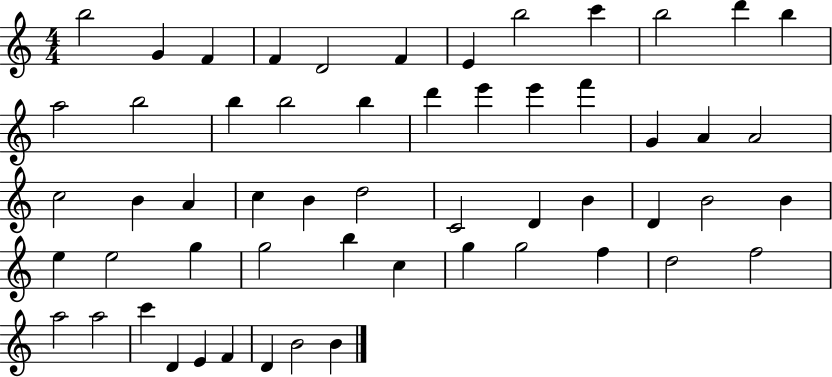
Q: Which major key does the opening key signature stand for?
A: C major